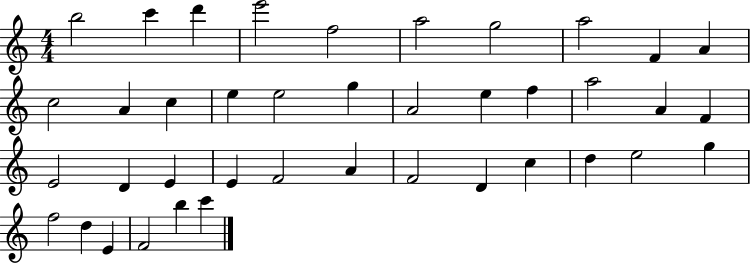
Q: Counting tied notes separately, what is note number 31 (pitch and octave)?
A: C5